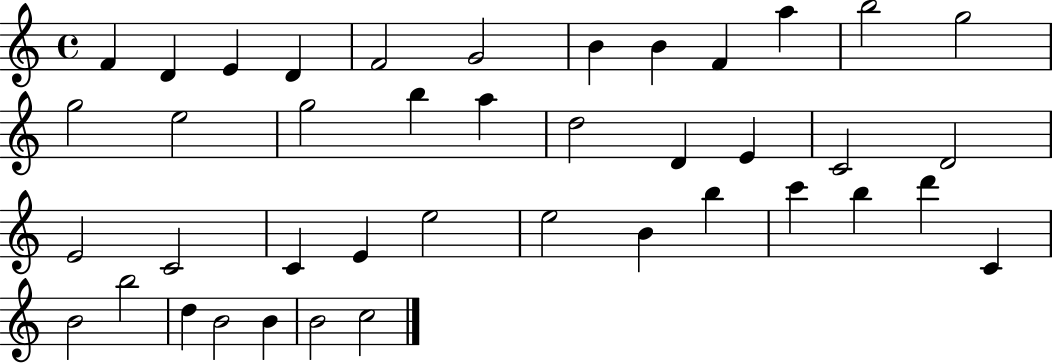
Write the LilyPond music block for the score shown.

{
  \clef treble
  \time 4/4
  \defaultTimeSignature
  \key c \major
  f'4 d'4 e'4 d'4 | f'2 g'2 | b'4 b'4 f'4 a''4 | b''2 g''2 | \break g''2 e''2 | g''2 b''4 a''4 | d''2 d'4 e'4 | c'2 d'2 | \break e'2 c'2 | c'4 e'4 e''2 | e''2 b'4 b''4 | c'''4 b''4 d'''4 c'4 | \break b'2 b''2 | d''4 b'2 b'4 | b'2 c''2 | \bar "|."
}